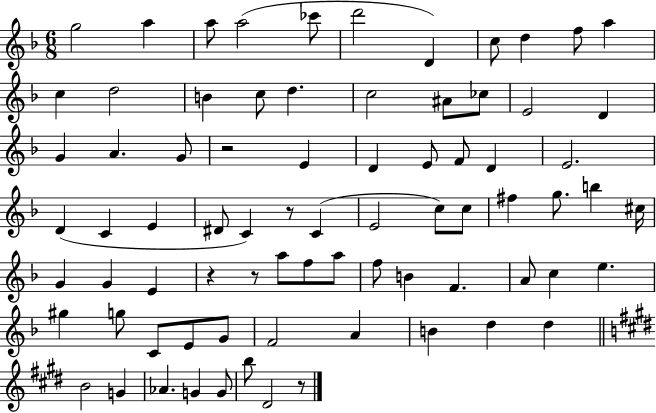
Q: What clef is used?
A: treble